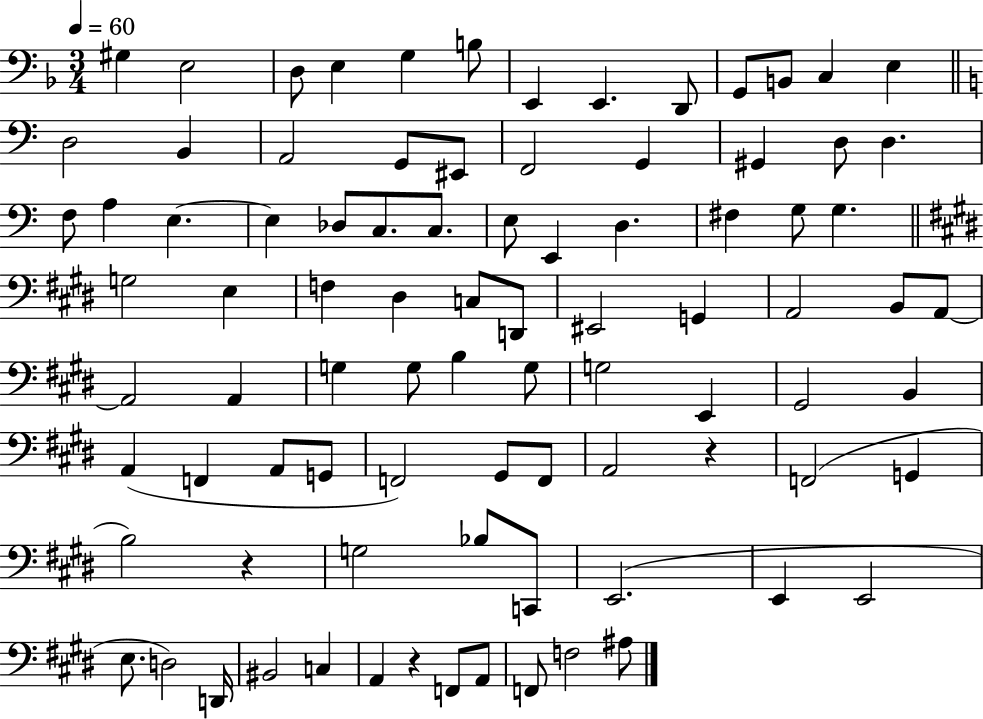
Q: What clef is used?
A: bass